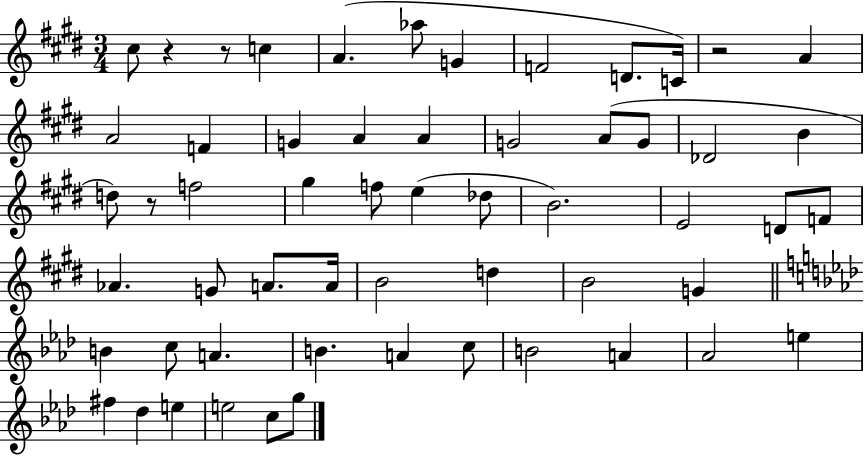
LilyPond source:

{
  \clef treble
  \numericTimeSignature
  \time 3/4
  \key e \major
  cis''8 r4 r8 c''4 | a'4.( aes''8 g'4 | f'2 d'8. c'16) | r2 a'4 | \break a'2 f'4 | g'4 a'4 a'4 | g'2 a'8( g'8 | des'2 b'4 | \break d''8) r8 f''2 | gis''4 f''8 e''4( des''8 | b'2.) | e'2 d'8 f'8 | \break aes'4. g'8 a'8. a'16 | b'2 d''4 | b'2 g'4 | \bar "||" \break \key f \minor b'4 c''8 a'4. | b'4. a'4 c''8 | b'2 a'4 | aes'2 e''4 | \break fis''4 des''4 e''4 | e''2 c''8 g''8 | \bar "|."
}